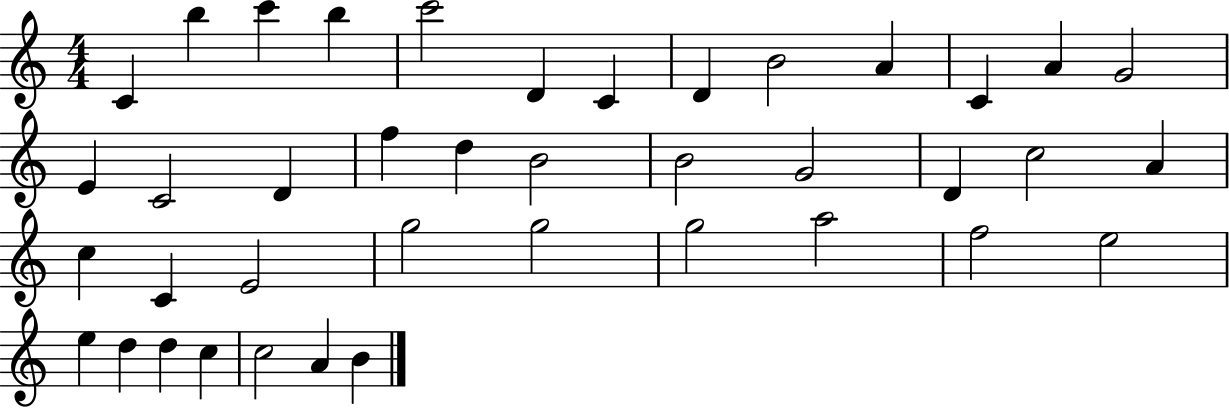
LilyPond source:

{
  \clef treble
  \numericTimeSignature
  \time 4/4
  \key c \major
  c'4 b''4 c'''4 b''4 | c'''2 d'4 c'4 | d'4 b'2 a'4 | c'4 a'4 g'2 | \break e'4 c'2 d'4 | f''4 d''4 b'2 | b'2 g'2 | d'4 c''2 a'4 | \break c''4 c'4 e'2 | g''2 g''2 | g''2 a''2 | f''2 e''2 | \break e''4 d''4 d''4 c''4 | c''2 a'4 b'4 | \bar "|."
}